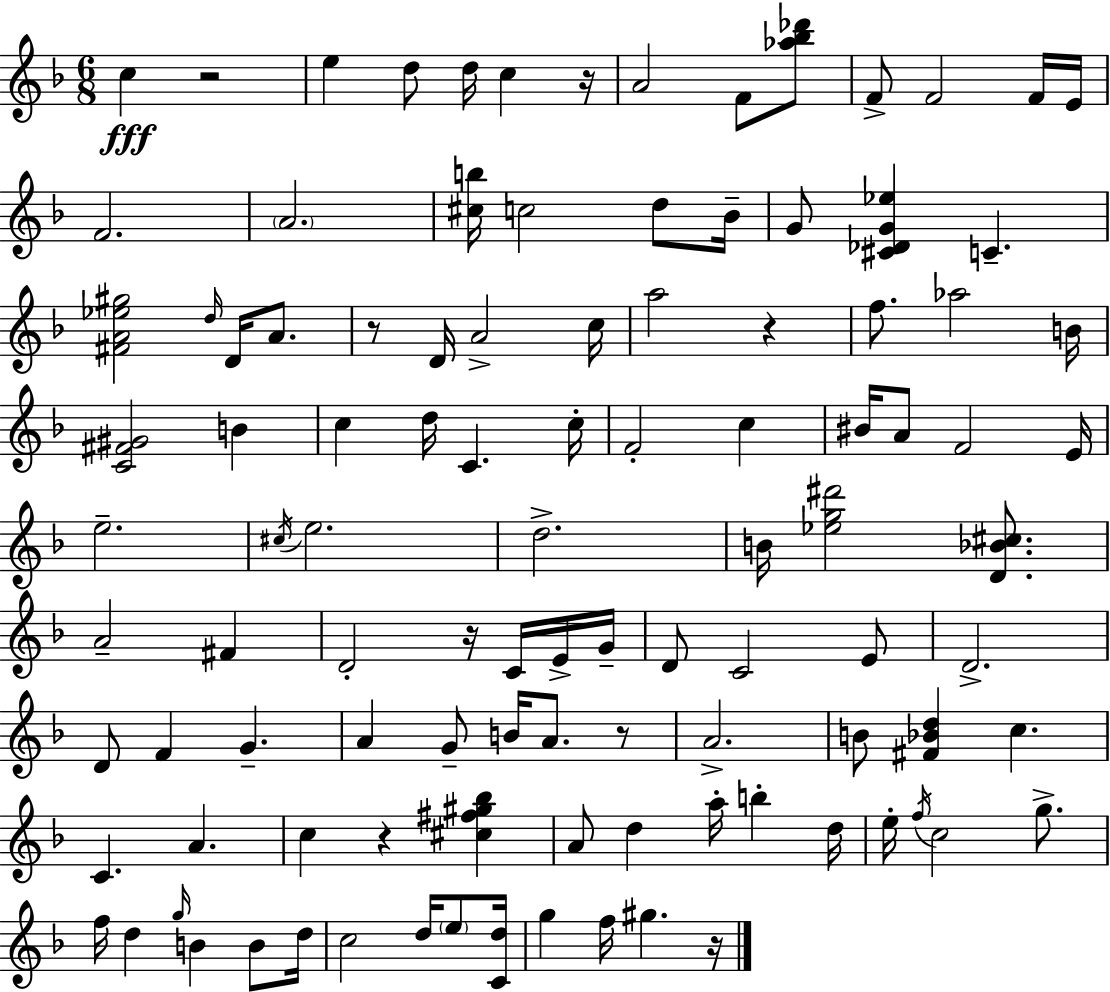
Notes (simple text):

C5/q R/h E5/q D5/e D5/s C5/q R/s A4/h F4/e [Ab5,Bb5,Db6]/e F4/e F4/h F4/s E4/s F4/h. A4/h. [C#5,B5]/s C5/h D5/e Bb4/s G4/e [C#4,Db4,G4,Eb5]/q C4/q. [F#4,A4,Eb5,G#5]/h {D5/s} D4/s A4/e. R/e D4/s A4/h C5/s A5/h R/q F5/e. Ab5/h B4/s [C4,F#4,G#4]/h B4/q C5/q D5/s C4/q. C5/s F4/h C5/q B#4/s A4/e F4/h E4/s E5/h. {C#5/s} E5/h. D5/h. B4/s [Eb5,G5,D#6]/h [D4,Bb4,C#5]/e. A4/h F#4/q D4/h R/s C4/s E4/s G4/s D4/e C4/h E4/e D4/h. D4/e F4/q G4/q. A4/q G4/e B4/s A4/e. R/e A4/h. B4/e [F#4,Bb4,D5]/q C5/q. C4/q. A4/q. C5/q R/q [C#5,F#5,G#5,Bb5]/q A4/e D5/q A5/s B5/q D5/s E5/s {F5/s} C5/h G5/e. F5/s D5/q {G5/s} B4/q B4/e D5/s C5/h D5/s E5/e [C4,D5]/s G5/q F5/s G#5/q. R/s